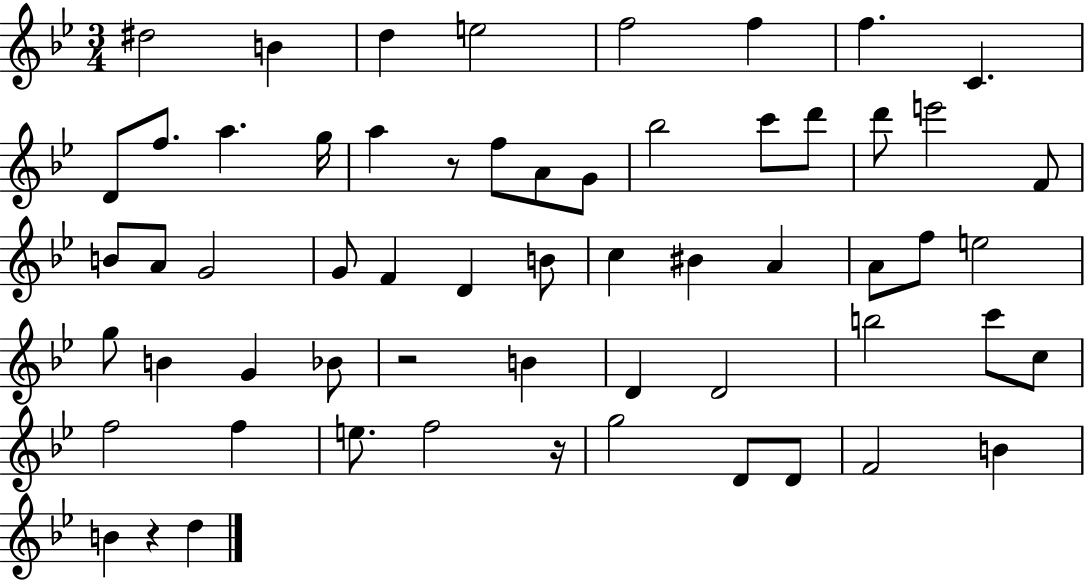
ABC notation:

X:1
T:
M:3/4
L:1/8
K:Bb
^d4 =B2 | d2 =e4 | f4 f2 | f3 C3 |
D f3/2 a3 g/2 | a2 z f A G | b4 c' d' | d' =e'4 F |
=B A G4 | G F2 D2 =B | c2 ^B2 A2 | A f =e4 |
g =B2 G2 _B | z4 =B2 | D2 D4 | =b4 c' c |
f4 f2 | =e3/2 f4 z/2 | g4 D D | F4 =B2 |
=B2 z2 d2 |]